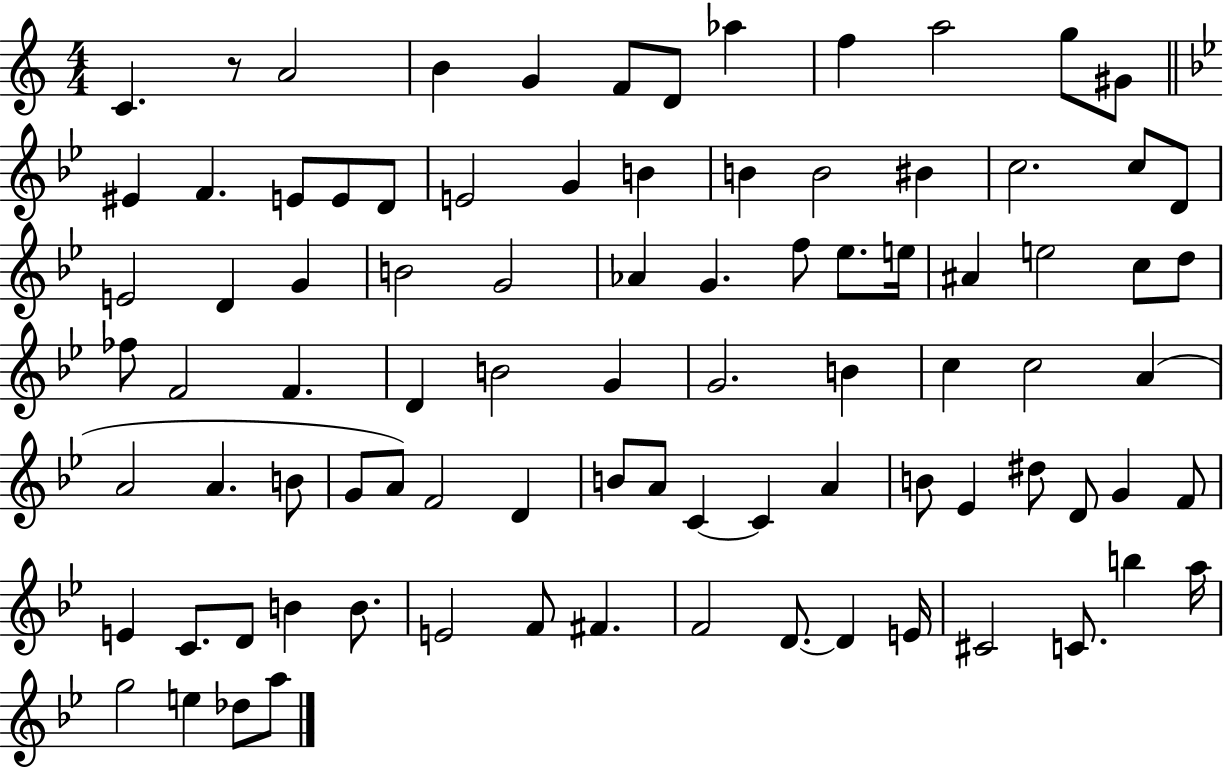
C4/q. R/e A4/h B4/q G4/q F4/e D4/e Ab5/q F5/q A5/h G5/e G#4/e E#4/q F4/q. E4/e E4/e D4/e E4/h G4/q B4/q B4/q B4/h B#4/q C5/h. C5/e D4/e E4/h D4/q G4/q B4/h G4/h Ab4/q G4/q. F5/e Eb5/e. E5/s A#4/q E5/h C5/e D5/e Fb5/e F4/h F4/q. D4/q B4/h G4/q G4/h. B4/q C5/q C5/h A4/q A4/h A4/q. B4/e G4/e A4/e F4/h D4/q B4/e A4/e C4/q C4/q A4/q B4/e Eb4/q D#5/e D4/e G4/q F4/e E4/q C4/e. D4/e B4/q B4/e. E4/h F4/e F#4/q. F4/h D4/e. D4/q E4/s C#4/h C4/e. B5/q A5/s G5/h E5/q Db5/e A5/e